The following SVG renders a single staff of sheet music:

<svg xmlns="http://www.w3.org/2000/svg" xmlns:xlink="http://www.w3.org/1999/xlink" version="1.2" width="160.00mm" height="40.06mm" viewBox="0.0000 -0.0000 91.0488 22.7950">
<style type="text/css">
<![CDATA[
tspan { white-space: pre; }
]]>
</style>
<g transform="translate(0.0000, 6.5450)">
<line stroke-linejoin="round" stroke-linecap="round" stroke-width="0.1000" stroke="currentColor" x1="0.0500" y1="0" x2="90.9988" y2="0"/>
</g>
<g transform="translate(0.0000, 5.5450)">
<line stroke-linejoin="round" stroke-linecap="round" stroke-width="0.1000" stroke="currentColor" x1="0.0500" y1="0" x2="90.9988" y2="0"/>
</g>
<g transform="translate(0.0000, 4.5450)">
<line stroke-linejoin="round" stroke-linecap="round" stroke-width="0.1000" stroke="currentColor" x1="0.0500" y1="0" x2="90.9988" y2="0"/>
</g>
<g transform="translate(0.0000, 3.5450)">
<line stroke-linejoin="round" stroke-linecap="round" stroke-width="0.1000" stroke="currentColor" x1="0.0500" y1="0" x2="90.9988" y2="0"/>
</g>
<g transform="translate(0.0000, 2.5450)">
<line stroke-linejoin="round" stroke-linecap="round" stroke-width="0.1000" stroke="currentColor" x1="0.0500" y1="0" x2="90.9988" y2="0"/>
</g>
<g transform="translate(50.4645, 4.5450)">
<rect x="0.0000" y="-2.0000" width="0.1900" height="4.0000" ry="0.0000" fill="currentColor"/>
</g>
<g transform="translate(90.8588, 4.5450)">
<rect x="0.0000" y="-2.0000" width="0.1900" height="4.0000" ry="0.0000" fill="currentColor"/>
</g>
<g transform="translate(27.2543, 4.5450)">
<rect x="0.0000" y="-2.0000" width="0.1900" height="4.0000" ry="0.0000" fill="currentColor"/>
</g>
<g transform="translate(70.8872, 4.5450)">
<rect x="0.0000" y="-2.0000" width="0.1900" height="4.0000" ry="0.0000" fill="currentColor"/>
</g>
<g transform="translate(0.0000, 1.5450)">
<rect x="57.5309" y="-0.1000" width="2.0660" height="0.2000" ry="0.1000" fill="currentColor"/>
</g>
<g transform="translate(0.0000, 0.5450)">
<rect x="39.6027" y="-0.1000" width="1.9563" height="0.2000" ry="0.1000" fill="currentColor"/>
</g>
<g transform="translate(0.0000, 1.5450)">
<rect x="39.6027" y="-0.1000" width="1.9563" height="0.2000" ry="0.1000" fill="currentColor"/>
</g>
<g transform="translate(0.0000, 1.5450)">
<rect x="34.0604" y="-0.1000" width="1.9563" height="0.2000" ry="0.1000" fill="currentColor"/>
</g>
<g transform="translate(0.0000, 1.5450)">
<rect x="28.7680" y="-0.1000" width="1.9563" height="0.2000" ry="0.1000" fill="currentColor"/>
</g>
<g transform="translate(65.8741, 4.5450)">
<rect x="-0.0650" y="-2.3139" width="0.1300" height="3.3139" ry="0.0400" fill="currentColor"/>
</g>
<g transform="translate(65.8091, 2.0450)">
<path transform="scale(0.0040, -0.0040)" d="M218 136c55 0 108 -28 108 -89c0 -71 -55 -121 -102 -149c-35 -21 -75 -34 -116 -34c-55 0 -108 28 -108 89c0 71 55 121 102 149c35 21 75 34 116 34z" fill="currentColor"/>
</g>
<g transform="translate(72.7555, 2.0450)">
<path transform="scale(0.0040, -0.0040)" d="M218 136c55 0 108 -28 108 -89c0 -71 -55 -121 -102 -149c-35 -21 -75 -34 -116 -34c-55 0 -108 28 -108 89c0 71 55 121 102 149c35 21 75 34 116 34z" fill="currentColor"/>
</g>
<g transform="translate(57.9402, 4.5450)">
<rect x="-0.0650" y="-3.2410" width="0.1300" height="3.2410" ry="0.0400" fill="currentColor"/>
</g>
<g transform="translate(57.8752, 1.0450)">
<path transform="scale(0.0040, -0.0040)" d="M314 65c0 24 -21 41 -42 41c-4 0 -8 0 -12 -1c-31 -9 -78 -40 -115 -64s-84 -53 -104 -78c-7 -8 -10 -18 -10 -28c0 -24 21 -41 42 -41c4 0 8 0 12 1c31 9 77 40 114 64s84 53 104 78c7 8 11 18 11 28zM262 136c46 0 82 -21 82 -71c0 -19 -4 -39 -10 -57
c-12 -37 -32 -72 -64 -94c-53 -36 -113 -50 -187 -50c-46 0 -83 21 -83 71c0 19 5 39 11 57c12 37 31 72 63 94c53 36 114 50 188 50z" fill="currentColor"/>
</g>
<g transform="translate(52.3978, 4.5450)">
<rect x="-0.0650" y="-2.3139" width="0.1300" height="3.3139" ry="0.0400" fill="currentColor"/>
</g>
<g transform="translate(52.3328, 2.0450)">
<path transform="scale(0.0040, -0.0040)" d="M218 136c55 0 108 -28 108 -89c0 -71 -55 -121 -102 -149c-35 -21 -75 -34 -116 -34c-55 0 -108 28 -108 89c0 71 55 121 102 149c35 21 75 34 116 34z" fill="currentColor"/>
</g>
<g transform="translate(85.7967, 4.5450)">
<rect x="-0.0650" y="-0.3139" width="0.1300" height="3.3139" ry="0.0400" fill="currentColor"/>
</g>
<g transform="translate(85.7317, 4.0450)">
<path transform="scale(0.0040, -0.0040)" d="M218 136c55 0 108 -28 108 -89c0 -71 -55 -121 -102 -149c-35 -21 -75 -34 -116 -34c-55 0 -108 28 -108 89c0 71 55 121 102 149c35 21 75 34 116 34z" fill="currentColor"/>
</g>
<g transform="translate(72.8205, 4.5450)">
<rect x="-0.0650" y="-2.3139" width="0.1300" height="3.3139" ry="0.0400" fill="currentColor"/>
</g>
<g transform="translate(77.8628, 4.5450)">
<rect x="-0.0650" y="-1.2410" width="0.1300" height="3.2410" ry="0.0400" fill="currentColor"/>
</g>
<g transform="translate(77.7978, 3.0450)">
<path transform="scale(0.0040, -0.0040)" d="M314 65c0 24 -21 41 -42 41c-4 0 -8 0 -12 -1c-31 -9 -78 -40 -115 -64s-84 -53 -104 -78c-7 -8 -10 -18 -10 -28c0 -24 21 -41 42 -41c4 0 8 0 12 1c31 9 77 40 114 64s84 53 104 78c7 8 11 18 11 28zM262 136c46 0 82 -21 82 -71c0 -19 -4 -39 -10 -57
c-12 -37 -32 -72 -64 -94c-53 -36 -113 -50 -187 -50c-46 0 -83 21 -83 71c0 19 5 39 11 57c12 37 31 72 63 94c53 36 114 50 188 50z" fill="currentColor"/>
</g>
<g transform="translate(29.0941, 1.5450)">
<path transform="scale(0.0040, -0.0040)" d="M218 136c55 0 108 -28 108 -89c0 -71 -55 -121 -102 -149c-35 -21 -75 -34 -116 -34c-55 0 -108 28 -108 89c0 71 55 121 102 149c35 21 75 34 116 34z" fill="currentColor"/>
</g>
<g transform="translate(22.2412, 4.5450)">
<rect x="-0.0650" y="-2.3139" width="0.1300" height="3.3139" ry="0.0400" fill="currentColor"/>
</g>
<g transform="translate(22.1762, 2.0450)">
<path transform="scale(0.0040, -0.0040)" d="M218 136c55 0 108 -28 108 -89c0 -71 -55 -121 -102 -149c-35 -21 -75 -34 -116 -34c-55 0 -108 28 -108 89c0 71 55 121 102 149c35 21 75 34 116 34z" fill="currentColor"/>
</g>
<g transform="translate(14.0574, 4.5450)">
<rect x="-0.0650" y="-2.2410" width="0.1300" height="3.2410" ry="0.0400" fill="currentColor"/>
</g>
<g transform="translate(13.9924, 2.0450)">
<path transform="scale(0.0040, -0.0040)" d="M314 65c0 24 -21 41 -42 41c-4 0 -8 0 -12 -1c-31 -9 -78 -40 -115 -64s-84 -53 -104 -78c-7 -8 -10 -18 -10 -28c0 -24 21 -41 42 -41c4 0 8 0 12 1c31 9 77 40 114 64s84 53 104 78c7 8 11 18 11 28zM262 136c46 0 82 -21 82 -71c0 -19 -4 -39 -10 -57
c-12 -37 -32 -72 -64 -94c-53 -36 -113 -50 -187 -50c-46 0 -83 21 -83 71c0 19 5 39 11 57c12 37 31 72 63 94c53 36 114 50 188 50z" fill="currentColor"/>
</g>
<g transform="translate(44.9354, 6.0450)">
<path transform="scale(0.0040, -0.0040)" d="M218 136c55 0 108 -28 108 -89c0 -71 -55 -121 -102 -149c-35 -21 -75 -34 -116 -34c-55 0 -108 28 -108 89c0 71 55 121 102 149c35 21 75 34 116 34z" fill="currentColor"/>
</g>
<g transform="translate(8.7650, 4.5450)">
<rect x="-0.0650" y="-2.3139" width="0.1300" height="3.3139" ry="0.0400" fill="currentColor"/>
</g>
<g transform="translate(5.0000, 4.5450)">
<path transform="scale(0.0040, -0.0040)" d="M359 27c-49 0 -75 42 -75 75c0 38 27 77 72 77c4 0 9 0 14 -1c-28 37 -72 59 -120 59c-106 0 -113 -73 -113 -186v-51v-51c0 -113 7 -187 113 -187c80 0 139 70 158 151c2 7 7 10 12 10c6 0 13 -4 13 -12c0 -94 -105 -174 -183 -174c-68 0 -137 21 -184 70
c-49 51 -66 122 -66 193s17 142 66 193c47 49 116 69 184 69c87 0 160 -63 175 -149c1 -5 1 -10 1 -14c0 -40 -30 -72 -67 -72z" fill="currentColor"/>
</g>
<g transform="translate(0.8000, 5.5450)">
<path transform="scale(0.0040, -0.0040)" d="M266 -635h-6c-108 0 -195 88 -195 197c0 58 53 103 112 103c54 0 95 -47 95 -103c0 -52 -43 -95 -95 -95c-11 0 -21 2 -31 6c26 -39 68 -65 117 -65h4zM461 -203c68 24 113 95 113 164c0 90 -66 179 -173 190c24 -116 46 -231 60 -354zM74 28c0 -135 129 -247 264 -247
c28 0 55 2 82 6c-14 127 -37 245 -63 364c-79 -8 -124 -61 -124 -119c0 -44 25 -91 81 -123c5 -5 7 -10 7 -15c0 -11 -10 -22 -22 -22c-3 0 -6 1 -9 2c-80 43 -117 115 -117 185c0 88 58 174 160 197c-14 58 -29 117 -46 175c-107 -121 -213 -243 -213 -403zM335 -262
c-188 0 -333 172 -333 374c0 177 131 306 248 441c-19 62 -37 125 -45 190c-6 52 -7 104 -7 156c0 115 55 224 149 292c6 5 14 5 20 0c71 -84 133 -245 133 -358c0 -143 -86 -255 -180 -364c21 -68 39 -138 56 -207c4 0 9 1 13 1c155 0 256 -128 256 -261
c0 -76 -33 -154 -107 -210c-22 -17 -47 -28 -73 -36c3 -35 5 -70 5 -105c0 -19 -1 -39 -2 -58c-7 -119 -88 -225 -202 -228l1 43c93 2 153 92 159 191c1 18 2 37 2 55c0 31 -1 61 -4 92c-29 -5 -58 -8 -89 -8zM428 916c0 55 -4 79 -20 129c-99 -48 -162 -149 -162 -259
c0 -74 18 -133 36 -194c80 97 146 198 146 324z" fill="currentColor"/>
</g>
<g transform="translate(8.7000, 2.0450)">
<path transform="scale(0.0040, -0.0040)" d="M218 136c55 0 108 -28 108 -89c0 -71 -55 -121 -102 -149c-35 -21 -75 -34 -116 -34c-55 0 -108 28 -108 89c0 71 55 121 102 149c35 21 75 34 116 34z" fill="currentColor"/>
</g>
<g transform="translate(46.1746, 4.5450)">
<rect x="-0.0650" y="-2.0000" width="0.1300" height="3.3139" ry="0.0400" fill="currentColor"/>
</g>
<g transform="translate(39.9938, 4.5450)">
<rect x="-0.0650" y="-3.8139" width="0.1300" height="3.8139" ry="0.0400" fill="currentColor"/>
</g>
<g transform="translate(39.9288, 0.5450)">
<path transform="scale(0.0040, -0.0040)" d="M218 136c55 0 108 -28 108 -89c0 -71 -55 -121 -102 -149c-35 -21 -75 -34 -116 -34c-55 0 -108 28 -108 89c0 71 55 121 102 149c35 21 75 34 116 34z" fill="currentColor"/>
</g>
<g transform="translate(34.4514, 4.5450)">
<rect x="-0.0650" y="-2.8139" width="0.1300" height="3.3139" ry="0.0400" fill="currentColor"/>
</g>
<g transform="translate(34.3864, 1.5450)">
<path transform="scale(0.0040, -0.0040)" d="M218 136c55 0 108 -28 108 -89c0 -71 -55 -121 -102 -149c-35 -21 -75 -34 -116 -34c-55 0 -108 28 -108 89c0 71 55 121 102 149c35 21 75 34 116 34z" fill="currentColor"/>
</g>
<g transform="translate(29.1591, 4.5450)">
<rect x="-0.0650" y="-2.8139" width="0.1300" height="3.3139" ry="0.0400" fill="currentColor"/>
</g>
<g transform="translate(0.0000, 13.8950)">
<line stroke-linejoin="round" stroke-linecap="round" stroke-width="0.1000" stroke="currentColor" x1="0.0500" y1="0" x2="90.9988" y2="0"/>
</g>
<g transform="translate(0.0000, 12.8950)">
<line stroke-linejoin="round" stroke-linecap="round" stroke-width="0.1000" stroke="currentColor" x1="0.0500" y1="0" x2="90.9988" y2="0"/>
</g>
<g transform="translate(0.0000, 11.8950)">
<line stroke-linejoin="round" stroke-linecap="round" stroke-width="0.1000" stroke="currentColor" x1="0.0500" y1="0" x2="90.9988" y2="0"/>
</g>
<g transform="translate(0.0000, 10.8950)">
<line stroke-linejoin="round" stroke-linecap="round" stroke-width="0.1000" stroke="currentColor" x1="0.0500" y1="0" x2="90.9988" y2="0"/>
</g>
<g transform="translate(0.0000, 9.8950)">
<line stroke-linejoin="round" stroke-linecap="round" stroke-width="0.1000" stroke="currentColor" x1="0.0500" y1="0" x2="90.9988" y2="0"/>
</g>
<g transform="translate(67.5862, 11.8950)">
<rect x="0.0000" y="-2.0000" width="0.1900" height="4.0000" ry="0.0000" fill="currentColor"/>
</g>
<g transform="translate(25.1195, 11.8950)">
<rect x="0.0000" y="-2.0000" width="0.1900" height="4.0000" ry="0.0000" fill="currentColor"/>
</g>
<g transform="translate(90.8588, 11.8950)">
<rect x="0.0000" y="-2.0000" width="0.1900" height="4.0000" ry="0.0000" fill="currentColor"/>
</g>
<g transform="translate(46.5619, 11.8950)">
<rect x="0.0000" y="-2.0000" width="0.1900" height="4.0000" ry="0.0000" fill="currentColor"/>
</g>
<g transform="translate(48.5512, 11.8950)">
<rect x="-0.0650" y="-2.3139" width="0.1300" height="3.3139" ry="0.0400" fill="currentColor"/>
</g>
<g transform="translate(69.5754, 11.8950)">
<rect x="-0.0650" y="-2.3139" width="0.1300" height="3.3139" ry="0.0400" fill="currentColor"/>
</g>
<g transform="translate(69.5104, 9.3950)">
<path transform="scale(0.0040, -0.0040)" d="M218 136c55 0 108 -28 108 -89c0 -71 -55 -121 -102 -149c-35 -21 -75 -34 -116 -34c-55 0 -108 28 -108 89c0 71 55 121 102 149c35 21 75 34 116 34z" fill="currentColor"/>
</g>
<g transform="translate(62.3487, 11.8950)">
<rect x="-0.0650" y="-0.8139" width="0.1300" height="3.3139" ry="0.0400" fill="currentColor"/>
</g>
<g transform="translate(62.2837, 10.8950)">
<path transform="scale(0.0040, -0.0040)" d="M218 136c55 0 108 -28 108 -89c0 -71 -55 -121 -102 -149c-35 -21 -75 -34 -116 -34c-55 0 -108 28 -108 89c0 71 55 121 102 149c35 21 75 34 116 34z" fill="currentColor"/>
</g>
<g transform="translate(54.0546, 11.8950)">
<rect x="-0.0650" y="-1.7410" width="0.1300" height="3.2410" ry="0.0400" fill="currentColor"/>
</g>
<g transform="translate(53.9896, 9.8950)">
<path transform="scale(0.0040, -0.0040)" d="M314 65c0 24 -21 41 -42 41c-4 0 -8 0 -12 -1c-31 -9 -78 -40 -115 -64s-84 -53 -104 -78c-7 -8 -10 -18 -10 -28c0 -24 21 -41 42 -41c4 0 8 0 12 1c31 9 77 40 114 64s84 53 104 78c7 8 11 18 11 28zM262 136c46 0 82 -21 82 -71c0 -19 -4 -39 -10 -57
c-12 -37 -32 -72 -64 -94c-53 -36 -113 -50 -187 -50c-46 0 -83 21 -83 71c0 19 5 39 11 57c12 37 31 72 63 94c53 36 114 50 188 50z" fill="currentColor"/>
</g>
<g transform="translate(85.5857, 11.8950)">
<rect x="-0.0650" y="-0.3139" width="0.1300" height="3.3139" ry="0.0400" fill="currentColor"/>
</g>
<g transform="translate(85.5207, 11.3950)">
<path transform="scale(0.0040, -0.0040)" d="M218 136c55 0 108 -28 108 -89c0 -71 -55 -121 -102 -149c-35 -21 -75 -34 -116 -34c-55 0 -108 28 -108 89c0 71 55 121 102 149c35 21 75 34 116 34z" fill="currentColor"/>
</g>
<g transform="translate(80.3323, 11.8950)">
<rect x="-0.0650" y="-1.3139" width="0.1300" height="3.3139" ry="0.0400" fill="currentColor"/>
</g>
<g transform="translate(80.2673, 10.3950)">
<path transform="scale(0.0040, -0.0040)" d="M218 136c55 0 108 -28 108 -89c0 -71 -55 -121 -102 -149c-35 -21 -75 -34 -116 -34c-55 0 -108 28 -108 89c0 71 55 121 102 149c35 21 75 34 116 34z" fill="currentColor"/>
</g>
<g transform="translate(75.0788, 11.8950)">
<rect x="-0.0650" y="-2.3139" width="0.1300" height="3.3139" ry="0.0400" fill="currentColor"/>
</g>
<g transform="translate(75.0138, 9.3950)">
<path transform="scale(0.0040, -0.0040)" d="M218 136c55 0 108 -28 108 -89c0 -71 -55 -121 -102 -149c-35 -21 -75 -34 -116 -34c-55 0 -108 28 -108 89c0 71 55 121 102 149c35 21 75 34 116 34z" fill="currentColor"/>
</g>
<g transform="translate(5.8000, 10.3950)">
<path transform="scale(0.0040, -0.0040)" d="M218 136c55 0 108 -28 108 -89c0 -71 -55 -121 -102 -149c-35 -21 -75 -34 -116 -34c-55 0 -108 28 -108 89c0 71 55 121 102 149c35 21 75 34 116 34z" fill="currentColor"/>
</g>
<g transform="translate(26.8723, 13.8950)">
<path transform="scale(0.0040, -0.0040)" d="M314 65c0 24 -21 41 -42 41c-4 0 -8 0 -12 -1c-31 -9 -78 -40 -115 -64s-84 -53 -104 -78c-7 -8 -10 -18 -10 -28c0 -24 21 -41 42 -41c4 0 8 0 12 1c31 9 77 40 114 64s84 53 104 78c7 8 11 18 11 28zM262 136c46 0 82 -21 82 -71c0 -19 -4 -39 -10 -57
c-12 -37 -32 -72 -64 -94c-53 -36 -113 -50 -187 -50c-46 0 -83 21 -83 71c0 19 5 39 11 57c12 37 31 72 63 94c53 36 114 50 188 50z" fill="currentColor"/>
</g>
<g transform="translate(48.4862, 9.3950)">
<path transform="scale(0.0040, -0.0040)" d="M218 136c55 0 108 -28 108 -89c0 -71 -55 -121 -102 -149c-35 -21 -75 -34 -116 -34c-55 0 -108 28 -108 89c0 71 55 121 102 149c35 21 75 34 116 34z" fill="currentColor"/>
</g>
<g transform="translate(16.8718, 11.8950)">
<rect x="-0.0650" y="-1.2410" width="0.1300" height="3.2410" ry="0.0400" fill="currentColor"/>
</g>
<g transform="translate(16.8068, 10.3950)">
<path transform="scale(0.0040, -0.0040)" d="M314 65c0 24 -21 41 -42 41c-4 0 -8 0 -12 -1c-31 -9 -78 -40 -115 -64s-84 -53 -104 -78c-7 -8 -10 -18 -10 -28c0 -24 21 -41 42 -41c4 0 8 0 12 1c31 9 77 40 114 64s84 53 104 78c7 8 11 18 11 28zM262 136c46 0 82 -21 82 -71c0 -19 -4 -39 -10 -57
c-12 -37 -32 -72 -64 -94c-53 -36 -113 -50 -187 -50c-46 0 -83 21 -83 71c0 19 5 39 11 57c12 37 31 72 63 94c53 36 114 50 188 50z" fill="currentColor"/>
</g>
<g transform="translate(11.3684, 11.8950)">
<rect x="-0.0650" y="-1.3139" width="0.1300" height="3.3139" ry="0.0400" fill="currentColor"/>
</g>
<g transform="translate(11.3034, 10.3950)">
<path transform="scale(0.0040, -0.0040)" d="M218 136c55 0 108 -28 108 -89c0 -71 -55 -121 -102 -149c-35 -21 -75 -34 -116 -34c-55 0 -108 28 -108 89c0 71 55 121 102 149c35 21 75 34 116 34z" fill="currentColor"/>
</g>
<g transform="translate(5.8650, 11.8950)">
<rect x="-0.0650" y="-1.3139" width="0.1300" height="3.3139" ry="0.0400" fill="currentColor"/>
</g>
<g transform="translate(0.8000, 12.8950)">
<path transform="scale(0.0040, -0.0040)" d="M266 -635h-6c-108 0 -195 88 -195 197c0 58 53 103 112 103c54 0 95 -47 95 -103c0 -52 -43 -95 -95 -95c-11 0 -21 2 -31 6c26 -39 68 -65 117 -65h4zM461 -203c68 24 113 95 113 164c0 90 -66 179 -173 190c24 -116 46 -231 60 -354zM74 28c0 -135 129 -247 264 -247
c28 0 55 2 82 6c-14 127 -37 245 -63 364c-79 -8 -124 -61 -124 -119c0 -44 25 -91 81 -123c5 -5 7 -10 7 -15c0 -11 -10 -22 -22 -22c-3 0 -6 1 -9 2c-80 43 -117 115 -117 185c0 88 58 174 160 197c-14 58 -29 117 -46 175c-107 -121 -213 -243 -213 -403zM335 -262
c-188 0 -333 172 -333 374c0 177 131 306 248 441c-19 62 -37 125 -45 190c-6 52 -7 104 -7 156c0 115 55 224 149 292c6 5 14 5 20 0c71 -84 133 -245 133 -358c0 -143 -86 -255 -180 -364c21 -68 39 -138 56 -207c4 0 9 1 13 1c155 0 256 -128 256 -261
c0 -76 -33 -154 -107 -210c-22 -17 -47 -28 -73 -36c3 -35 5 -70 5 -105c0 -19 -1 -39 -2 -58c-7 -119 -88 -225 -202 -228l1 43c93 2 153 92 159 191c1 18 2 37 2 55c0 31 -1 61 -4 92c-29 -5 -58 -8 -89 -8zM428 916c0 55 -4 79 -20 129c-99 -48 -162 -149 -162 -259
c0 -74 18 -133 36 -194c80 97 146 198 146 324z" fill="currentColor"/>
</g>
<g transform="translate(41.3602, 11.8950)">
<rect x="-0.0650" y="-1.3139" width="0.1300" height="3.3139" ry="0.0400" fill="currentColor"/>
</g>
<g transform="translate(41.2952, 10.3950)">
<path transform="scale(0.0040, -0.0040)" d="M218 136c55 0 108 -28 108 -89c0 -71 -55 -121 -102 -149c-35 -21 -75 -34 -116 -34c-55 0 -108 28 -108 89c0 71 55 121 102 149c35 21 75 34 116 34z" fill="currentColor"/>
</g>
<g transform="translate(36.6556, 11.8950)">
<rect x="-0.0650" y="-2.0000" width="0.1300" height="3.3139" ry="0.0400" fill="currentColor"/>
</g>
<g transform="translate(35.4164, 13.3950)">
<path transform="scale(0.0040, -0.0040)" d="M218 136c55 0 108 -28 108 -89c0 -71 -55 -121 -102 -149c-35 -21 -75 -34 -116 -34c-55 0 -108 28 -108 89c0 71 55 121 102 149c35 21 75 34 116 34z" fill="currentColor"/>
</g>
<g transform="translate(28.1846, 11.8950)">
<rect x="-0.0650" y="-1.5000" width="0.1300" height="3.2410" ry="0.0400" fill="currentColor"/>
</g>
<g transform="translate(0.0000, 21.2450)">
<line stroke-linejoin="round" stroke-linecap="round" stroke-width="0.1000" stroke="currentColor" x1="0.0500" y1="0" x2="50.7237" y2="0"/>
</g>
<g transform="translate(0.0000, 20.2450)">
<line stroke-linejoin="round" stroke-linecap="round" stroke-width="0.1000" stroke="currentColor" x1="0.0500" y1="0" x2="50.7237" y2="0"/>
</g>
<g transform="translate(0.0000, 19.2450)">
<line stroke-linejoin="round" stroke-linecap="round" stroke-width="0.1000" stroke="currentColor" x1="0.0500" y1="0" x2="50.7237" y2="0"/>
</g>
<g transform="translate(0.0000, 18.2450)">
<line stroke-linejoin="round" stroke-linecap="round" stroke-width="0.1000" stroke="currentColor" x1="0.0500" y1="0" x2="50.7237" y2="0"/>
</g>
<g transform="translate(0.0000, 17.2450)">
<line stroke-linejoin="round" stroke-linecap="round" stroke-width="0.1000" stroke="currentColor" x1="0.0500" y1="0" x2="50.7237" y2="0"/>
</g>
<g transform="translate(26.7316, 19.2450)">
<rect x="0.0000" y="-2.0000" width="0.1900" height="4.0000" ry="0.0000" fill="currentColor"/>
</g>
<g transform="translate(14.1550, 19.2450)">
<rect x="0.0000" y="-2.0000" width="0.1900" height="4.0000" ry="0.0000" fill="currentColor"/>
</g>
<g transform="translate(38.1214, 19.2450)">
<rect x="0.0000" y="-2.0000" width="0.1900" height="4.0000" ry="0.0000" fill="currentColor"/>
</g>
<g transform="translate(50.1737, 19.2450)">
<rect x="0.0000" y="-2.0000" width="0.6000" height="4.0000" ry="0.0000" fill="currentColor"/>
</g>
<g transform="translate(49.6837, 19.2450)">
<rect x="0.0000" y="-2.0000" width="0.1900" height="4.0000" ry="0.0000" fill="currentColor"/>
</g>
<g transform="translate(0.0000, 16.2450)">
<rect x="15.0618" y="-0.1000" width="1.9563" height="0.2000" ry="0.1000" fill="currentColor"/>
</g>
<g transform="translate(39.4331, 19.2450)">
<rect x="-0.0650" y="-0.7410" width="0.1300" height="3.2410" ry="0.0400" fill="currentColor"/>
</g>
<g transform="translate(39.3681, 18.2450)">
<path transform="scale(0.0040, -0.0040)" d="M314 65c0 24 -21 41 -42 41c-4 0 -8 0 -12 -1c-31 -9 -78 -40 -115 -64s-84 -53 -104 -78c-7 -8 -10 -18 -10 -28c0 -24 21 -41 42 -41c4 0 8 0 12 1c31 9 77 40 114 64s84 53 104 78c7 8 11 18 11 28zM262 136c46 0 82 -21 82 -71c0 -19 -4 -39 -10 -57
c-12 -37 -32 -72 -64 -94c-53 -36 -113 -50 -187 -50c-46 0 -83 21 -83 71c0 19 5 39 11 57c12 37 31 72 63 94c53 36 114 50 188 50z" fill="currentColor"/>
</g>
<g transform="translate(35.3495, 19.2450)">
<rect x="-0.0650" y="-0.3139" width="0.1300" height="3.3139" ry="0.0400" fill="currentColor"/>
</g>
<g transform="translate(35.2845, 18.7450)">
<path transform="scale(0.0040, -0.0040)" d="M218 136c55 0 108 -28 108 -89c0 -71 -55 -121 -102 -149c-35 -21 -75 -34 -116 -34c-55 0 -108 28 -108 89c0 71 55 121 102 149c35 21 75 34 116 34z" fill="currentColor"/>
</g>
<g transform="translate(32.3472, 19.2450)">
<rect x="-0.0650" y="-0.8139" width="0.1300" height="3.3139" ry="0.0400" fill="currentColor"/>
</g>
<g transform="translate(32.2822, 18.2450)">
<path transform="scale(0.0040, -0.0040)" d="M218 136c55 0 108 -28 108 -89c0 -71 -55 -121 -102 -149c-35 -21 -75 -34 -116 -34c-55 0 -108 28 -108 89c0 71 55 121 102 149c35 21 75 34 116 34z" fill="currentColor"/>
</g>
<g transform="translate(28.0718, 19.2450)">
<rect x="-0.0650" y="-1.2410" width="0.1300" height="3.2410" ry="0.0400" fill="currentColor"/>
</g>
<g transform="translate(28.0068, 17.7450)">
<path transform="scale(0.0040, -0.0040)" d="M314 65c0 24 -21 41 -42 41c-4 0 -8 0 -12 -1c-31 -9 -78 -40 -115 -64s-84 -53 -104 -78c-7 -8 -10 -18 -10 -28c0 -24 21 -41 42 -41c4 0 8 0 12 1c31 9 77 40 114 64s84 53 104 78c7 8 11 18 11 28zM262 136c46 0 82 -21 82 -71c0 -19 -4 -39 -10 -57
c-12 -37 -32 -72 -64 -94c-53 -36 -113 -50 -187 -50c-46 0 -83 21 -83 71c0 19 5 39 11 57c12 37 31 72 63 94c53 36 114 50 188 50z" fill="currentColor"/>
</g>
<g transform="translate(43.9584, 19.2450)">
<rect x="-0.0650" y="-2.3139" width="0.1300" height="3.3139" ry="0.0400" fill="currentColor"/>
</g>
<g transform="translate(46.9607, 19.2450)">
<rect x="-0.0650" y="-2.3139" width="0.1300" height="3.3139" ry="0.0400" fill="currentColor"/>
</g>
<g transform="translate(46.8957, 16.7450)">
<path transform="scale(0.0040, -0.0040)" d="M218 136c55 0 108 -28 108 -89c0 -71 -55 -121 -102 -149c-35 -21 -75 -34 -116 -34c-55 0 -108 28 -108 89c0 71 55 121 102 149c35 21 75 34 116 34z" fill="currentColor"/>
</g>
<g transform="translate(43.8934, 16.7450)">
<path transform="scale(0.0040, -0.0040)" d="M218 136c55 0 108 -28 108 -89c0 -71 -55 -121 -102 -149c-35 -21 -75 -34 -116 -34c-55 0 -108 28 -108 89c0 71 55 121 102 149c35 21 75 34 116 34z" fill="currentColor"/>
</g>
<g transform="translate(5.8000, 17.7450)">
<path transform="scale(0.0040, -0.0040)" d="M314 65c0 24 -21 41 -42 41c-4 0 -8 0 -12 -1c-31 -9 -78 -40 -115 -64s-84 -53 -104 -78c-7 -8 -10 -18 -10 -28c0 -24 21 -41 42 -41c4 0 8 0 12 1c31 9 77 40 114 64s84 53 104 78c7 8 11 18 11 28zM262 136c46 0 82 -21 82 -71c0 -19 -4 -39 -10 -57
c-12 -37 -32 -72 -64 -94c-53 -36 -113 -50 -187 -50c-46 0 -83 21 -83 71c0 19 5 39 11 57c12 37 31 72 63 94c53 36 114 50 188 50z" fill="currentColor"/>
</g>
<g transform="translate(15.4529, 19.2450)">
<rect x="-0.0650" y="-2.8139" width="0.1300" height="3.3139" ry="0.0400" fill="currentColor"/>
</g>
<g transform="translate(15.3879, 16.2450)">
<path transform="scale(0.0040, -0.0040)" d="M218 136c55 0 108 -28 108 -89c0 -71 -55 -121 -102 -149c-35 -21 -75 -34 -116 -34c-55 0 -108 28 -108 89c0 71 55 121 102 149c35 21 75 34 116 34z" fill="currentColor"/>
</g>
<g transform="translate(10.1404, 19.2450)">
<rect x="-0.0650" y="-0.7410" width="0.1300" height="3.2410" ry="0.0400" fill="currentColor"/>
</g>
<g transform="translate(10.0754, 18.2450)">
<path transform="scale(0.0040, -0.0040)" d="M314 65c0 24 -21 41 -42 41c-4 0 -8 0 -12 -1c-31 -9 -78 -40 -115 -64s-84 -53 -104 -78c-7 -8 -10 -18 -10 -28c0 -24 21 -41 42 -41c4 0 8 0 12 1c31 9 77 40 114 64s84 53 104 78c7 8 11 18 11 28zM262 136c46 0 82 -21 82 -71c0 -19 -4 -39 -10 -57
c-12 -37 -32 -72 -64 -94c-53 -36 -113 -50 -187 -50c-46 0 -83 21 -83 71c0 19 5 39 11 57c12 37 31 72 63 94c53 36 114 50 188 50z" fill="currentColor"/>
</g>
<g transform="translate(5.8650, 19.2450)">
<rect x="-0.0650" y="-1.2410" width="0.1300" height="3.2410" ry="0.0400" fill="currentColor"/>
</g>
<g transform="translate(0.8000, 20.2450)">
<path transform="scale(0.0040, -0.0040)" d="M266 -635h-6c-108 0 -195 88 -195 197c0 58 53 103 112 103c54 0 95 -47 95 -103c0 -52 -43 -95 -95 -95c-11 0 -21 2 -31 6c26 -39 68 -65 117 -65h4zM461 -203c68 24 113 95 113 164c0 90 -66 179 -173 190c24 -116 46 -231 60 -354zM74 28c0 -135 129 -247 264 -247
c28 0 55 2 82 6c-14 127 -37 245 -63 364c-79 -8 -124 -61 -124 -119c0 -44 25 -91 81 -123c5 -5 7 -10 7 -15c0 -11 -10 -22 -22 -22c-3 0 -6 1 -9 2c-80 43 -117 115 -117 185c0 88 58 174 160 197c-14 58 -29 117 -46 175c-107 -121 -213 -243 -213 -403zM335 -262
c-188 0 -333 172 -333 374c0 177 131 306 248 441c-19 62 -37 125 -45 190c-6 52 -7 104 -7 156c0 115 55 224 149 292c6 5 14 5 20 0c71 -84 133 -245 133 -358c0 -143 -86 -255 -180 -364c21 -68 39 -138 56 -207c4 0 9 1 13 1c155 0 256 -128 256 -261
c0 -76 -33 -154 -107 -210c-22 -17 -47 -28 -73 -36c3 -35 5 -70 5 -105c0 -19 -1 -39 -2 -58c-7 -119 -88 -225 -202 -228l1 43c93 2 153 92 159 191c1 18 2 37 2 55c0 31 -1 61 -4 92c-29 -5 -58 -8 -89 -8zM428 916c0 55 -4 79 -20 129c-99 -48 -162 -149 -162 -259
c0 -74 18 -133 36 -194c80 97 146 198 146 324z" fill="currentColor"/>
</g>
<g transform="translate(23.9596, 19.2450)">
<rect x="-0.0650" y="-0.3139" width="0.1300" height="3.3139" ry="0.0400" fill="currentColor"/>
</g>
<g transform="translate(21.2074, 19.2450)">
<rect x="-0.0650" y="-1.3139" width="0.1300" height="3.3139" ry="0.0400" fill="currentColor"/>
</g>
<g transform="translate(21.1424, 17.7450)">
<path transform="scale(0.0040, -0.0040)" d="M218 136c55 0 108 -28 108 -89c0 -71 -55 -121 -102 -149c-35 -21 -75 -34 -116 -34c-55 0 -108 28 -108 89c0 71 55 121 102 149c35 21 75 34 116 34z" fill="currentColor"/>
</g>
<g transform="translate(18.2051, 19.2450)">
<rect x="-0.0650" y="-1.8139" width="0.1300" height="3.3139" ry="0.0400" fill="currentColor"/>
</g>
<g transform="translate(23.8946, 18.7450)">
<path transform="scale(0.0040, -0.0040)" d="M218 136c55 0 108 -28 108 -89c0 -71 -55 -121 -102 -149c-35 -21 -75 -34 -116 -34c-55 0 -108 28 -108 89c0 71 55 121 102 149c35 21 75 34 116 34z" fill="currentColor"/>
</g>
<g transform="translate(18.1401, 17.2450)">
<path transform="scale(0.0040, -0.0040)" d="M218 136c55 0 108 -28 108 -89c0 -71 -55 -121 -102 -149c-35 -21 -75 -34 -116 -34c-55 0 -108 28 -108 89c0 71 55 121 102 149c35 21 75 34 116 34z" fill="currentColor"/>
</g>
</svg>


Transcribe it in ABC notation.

X:1
T:
M:C
L:1/8
K:C
g2 g4 g2 | a2 a2 c'2 F2 | g2 b4 g2 | g2 e4 c2 |
e2 e2 e4 | E4 F2 e2 | g2 f4 d2 | g2 g2 e2 c2 |
e4 d4 | a2 f2 e2 c2 | e4 d2 c2 | d4 g2 g2 |]